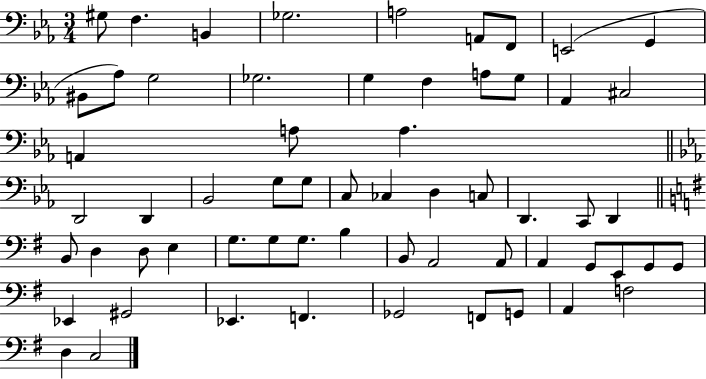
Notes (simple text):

G#3/e F3/q. B2/q Gb3/h. A3/h A2/e F2/e E2/h G2/q B#2/e Ab3/e G3/h Gb3/h. G3/q F3/q A3/e G3/e Ab2/q C#3/h A2/q A3/e A3/q. D2/h D2/q Bb2/h G3/e G3/e C3/e Cb3/q D3/q C3/e D2/q. C2/e D2/q B2/e D3/q D3/e E3/q G3/e. G3/e G3/e. B3/q B2/e A2/h A2/e A2/q G2/e E2/e G2/e G2/e Eb2/q G#2/h Eb2/q. F2/q. Gb2/h F2/e G2/e A2/q F3/h D3/q C3/h